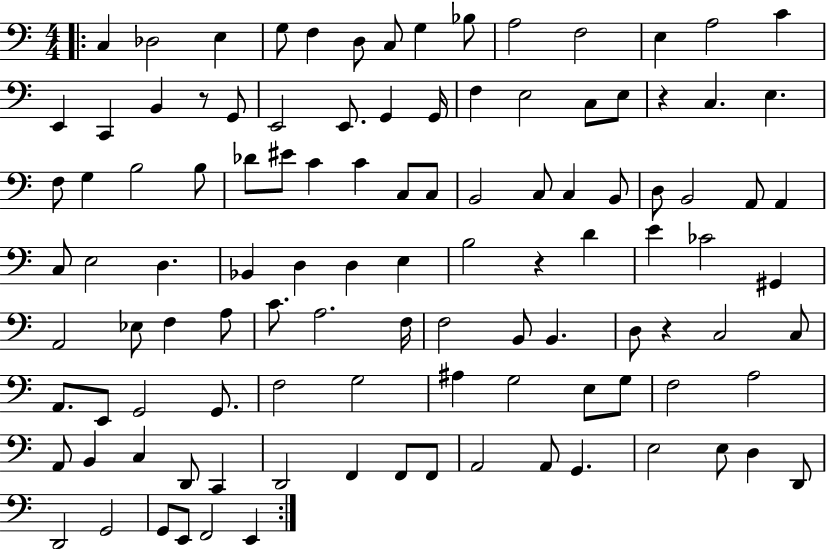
{
  \clef bass
  \numericTimeSignature
  \time 4/4
  \key c \major
  \repeat volta 2 { \bar ".|:" c4 des2 e4 | g8 f4 d8 c8 g4 bes8 | a2 f2 | e4 a2 c'4 | \break e,4 c,4 b,4 r8 g,8 | e,2 e,8. g,4 g,16 | f4 e2 c8 e8 | r4 c4. e4. | \break f8 g4 b2 b8 | des'8 eis'8 c'4 c'4 c8 c8 | b,2 c8 c4 b,8 | d8 b,2 a,8 a,4 | \break c8 e2 d4. | bes,4 d4 d4 e4 | b2 r4 d'4 | e'4 ces'2 gis,4 | \break a,2 ees8 f4 a8 | c'8. a2. f16 | f2 b,8 b,4. | d8 r4 c2 c8 | \break a,8. e,8 g,2 g,8. | f2 g2 | ais4 g2 e8 g8 | f2 a2 | \break a,8 b,4 c4 d,8 c,4 | d,2 f,4 f,8 f,8 | a,2 a,8 g,4. | e2 e8 d4 d,8 | \break d,2 g,2 | g,8 e,8 f,2 e,4 | }
}